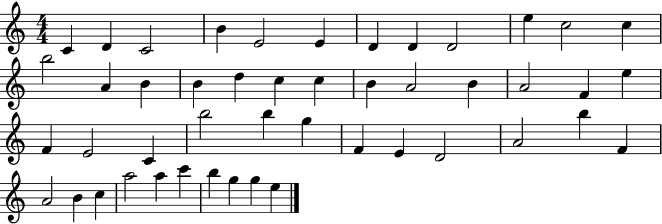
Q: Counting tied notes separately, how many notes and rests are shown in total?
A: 47